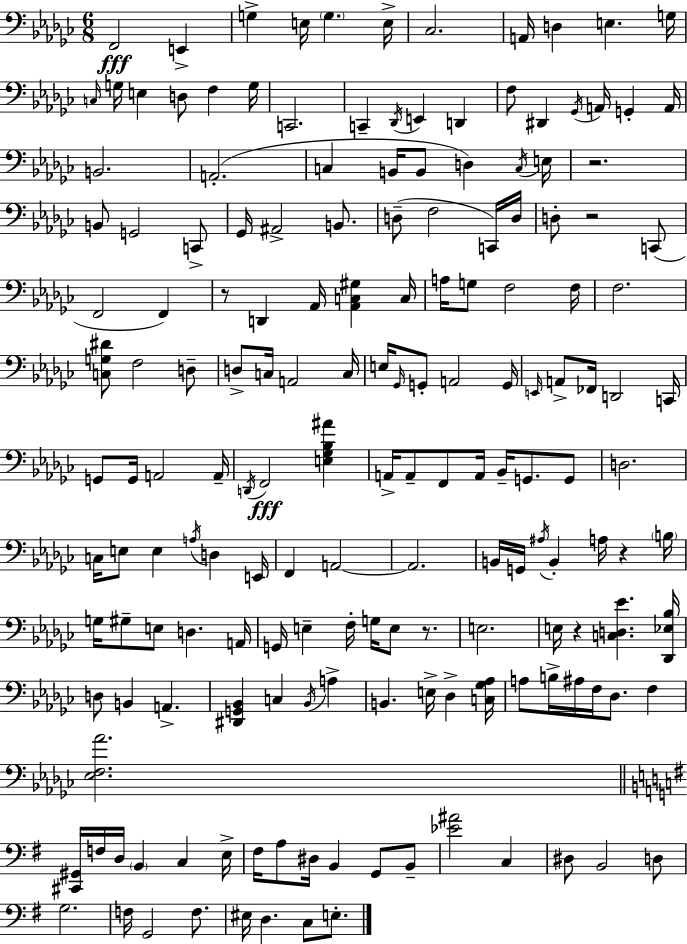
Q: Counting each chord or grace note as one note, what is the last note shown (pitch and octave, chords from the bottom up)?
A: E3